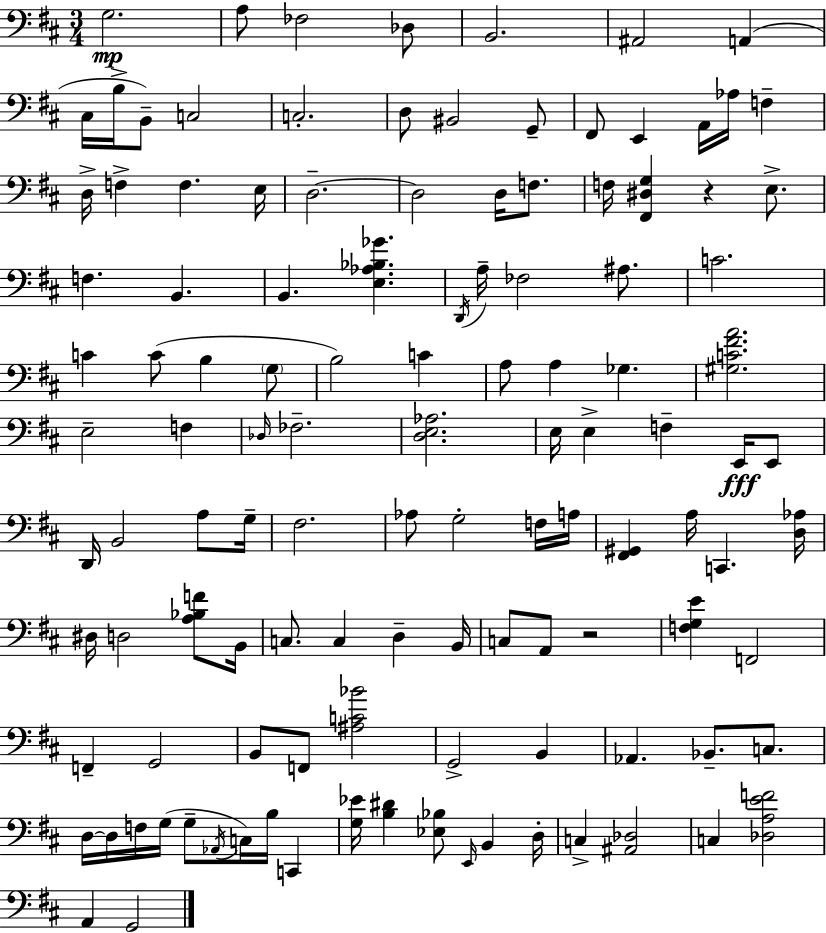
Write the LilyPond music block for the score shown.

{
  \clef bass
  \numericTimeSignature
  \time 3/4
  \key d \major
  g2.\mp | a8 fes2 des8 | b,2. | ais,2 a,4( | \break cis16 b16-> b,8--) c2 | c2.-. | d8 bis,2 g,8-- | fis,8 e,4 a,16 aes16 f4-- | \break d16-> f4-> f4. e16 | d2.--~ | d2 d16 f8. | f16 <fis, dis g>4 r4 e8.-> | \break f4. b,4. | b,4. <e aes bes ges'>4. | \acciaccatura { d,16 } a16-- fes2 ais8. | c'2. | \break c'4 c'8( b4 \parenthesize g8 | b2) c'4 | a8 a4 ges4. | <gis c' fis' a'>2. | \break e2-- f4 | \grace { des16 } fes2.-- | <d e aes>2. | e16 e4-> f4-- e,16\fff e,8 | \break d,16 b,2 a8 g16-- | fis2. | aes8 g2-. f16 a16 | <fis, gis,>4 a16 c,4. <d aes>16 | \break dis16 d2 <a bes f'>8 b,16 | c8. c4 d4-- b,16 | c8 a,8 r2 | <f g e'>4 f,2 | \break f,4-- g,2 | b,8 f,8 <ais c' bes'>2 | g,2-> b,4 | aes,4. bes,8.-- c8. | \break d16~ d16 f16 g16( g8-- \acciaccatura { aes,16 } c16) b16 c,4 | <g ees'>16 <b dis'>4 <ees bes>8 \grace { e,16 } b,4 d16-. | c4-> <ais, des>2 | c4 <des a e' f'>2 | \break a,4 g,2 | \bar "|."
}